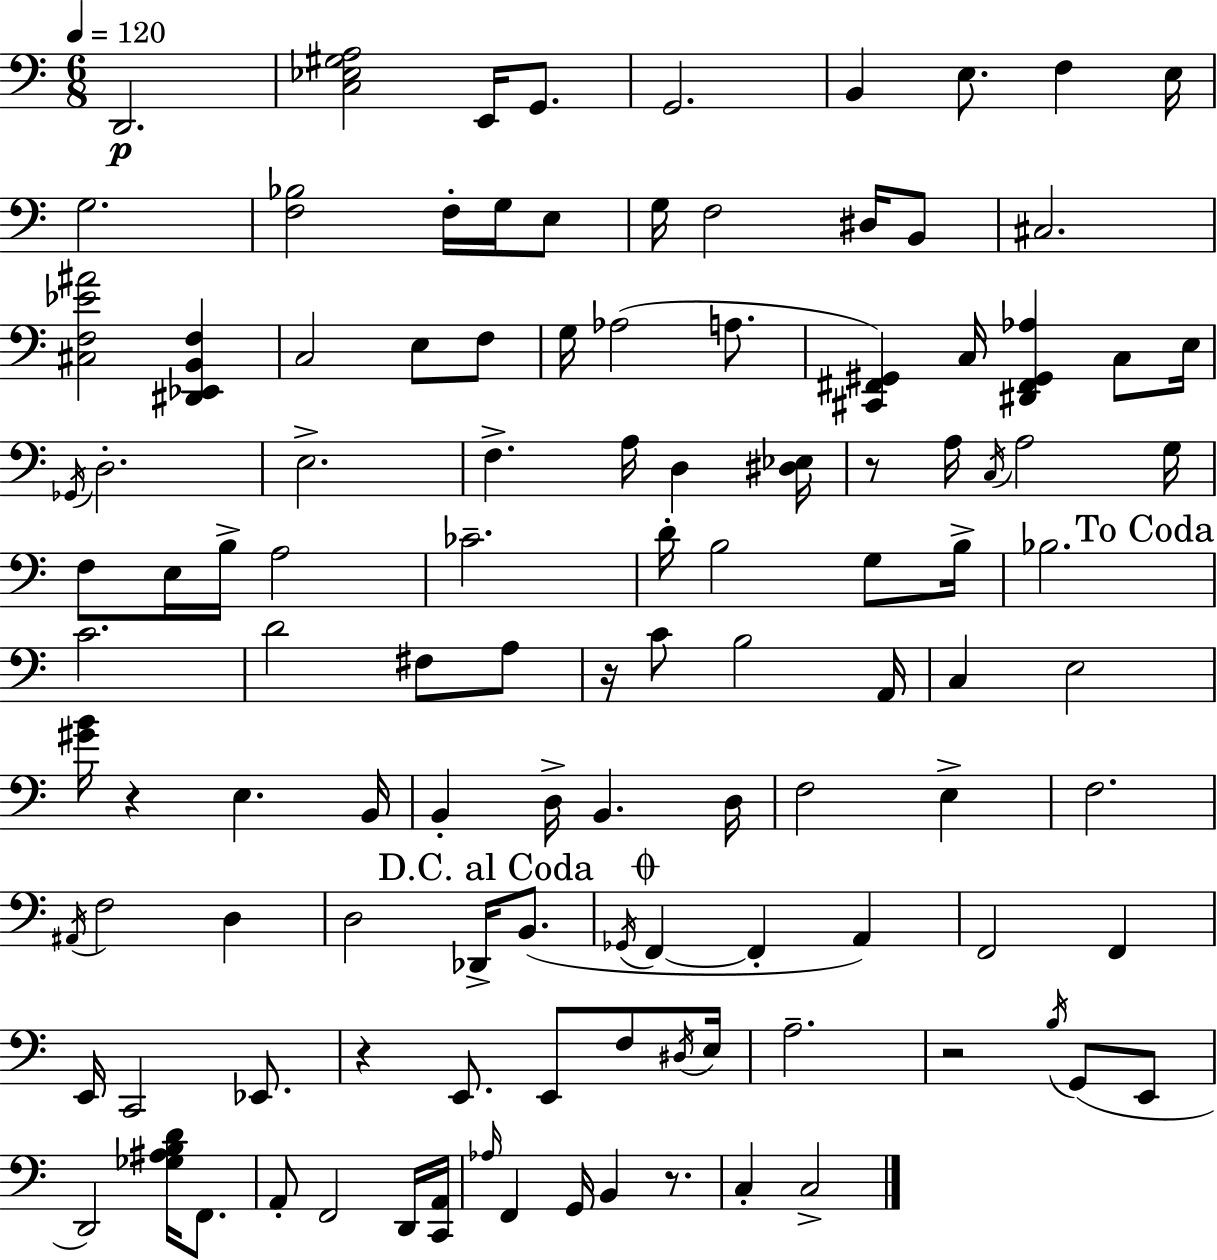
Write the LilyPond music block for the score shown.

{
  \clef bass
  \numericTimeSignature
  \time 6/8
  \key c \major
  \tempo 4 = 120
  d,2.\p | <c ees gis a>2 e,16 g,8. | g,2. | b,4 e8. f4 e16 | \break g2. | <f bes>2 f16-. g16 e8 | g16 f2 dis16 b,8 | cis2. | \break <cis f ees' ais'>2 <dis, ees, b, f>4 | c2 e8 f8 | g16 aes2( a8. | <cis, fis, gis,>4) c16 <dis, fis, gis, aes>4 c8 e16 | \break \acciaccatura { ges,16 } d2.-. | e2.-> | f4.-> a16 d4 <dis ees>16 | r8 a16 \acciaccatura { c16 } a2 g16 | \break f8 e16 b16-> a2 | ces'2.-- | d'16-. b2 g8 b16-> | bes2. | \break \once \override Score.RehearsalMark.break-visibility = #begin-of-line-invisible \once \override Score.RehearsalMark.self-alignment-X = #RIGHT \mark "To Coda" c'2. | d'2 fis8 a8 | r16 c'8 b2 a,16 | c4 e2 | \break <gis' b'>16 r4 e4. b,16 | b,4-. d16-> b,4. d16 | f2 e4-> | f2. | \break \acciaccatura { ais,16 } f2 d4 | d2 des,16-> b,8.( | \once \override Score.RehearsalMark.break-visibility = #begin-of-line-invisible \once \override Score.RehearsalMark.self-alignment-X = #RIGHT \mark "D.C. al Coda" \acciaccatura { ges,16 } <>^\markup { \musicglyph "scripts.coda" } f,4~ f,4-. a,4) | f,2 f,4 | \break e,16 c,2 ees,8. | r4 e,8. e,8 f8 \acciaccatura { dis16 } e16 | a2.-- | r2 \acciaccatura { b16 }( g,8 e,8 | \break d,2) <ges ais b d'>16 f,8. | a,8-. f,2 d,16 <c, a,>16 | \grace { aes16 } f,4 g,16 b,4 r8. | c4-. c2-> | \break \bar "|."
}